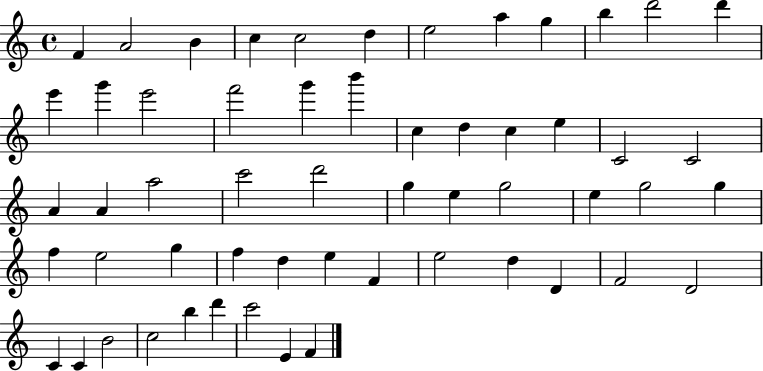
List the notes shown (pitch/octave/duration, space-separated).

F4/q A4/h B4/q C5/q C5/h D5/q E5/h A5/q G5/q B5/q D6/h D6/q E6/q G6/q E6/h F6/h G6/q B6/q C5/q D5/q C5/q E5/q C4/h C4/h A4/q A4/q A5/h C6/h D6/h G5/q E5/q G5/h E5/q G5/h G5/q F5/q E5/h G5/q F5/q D5/q E5/q F4/q E5/h D5/q D4/q F4/h D4/h C4/q C4/q B4/h C5/h B5/q D6/q C6/h E4/q F4/q